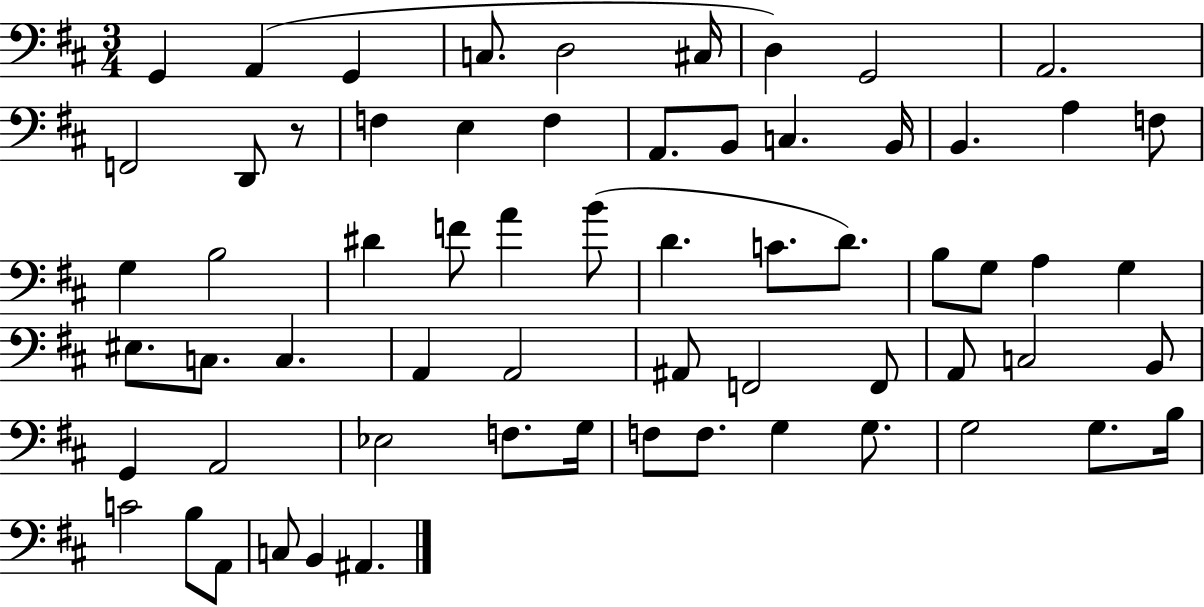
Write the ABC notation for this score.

X:1
T:
M:3/4
L:1/8
K:D clef=bass
G,,2 (A,,2 G,,2 | =C,3/2 D,4 ^C,/2 | D,2) G,,4 | A,,6 |
=F,,4 D,, z | =F,2 E,2 =F,2 | A,,3/2 B,, =C,3 B,,/2 | B,,3 A,2 =F, |
G,2 B,4 | ^D2 =F A2 (B | D3 =C3/2 D3/2) | B, G, A,2 G,2 |
^E,3/2 =C,3/2 =C,3 | A,,2 A,,4 | ^A,, =F,,4 =F,, | A,, =C,4 B,, |
G,,2 A,,4 | _E,4 =F,3/2 G,/2 | =F, =F,3/2 G,2 G,3/2 | G,4 G,3/2 B,/2 |
=C4 B, A,, | =C, B,,2 ^A,,3 |]